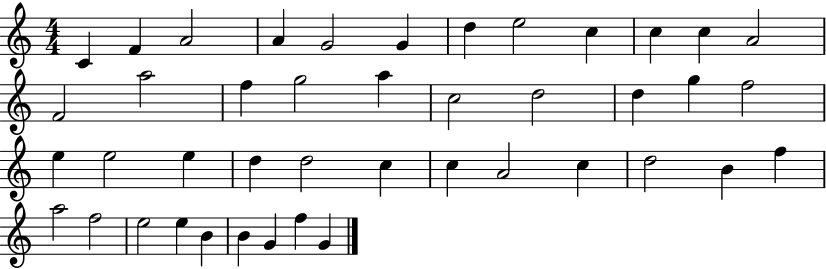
C4/q F4/q A4/h A4/q G4/h G4/q D5/q E5/h C5/q C5/q C5/q A4/h F4/h A5/h F5/q G5/h A5/q C5/h D5/h D5/q G5/q F5/h E5/q E5/h E5/q D5/q D5/h C5/q C5/q A4/h C5/q D5/h B4/q F5/q A5/h F5/h E5/h E5/q B4/q B4/q G4/q F5/q G4/q